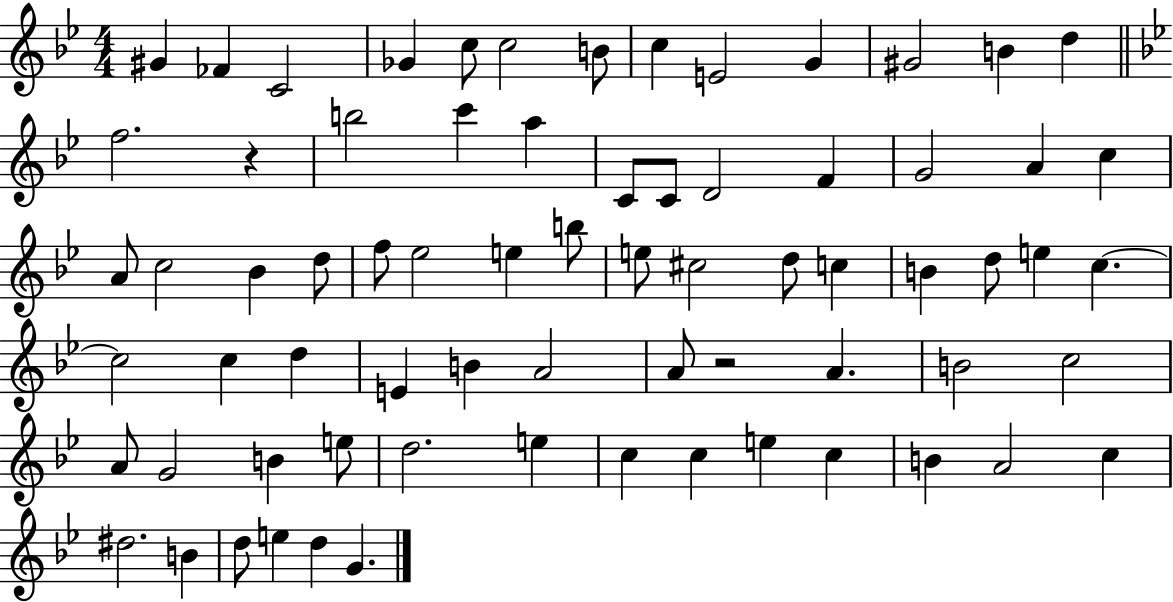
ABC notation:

X:1
T:
M:4/4
L:1/8
K:Bb
^G2 _F2 C4 | _G2 c c4 =B | c2 =E4 G2 | ^G4 =B2 d2 ||
K:Gm
f6 z2 | =b4 c'2 a2 | C C D4 F2 | G4 A2 c2 |
A c4 B2 d | f e4 =e2 =b | =e ^c4 d =c2 | =B2 d =e2 c3- |
c4 c2 d2 | =E2 =B2 A4 | A z4 A3 | =B4 c4 |
A G4 =B2 =e | d6 =e2 | c2 c2 =e2 c2 | =B2 A4 c2 |
^d6 =B2 | d =e2 d2 G3 |]